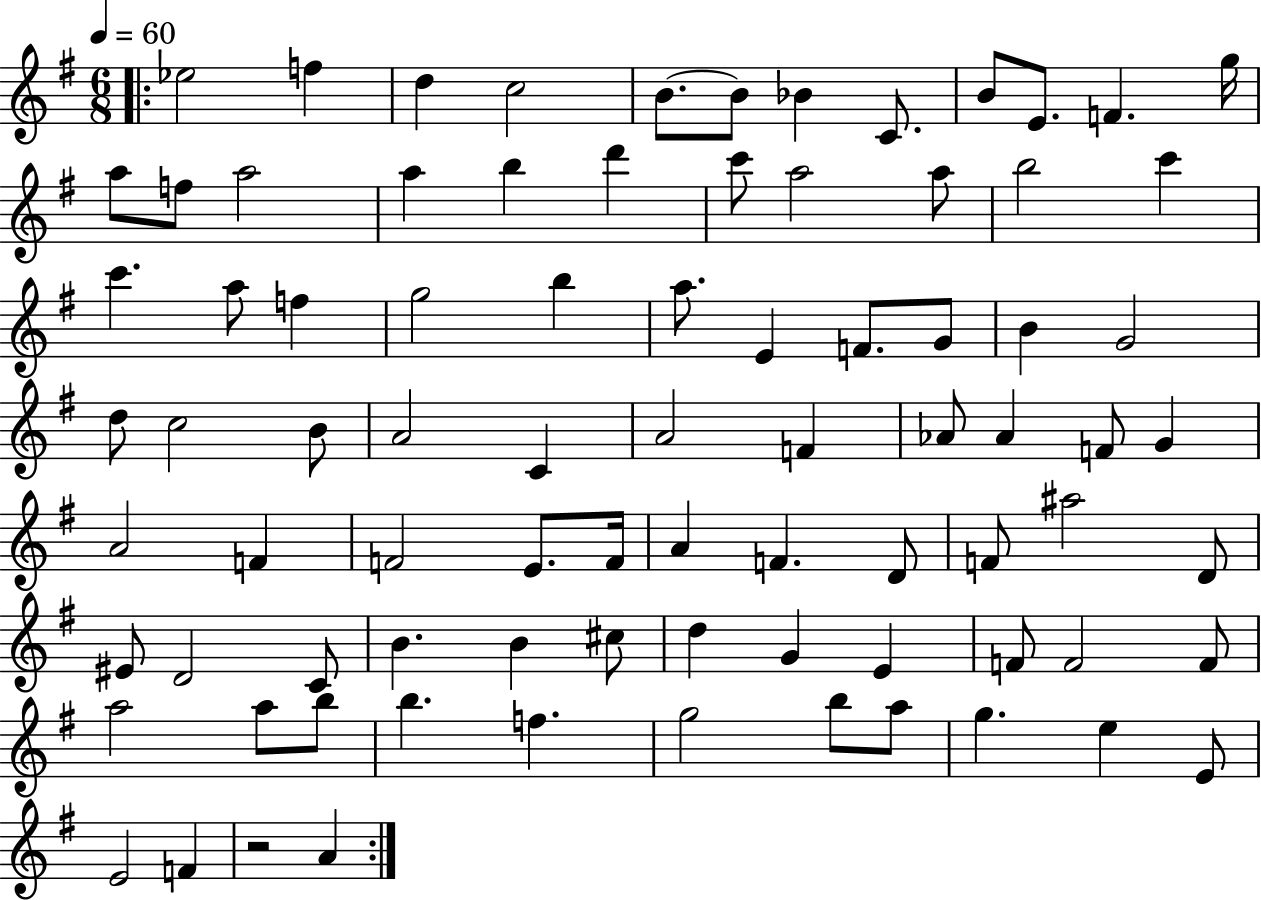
X:1
T:
M:6/8
L:1/8
Q:1/4=60
K:G
|: _e4 =f2 | d2 c4 | B3/2- B _B2 C3/2 | B E3/2 =F3 g/2 |
a =f a4 | a2 b2 d'2 | c' a4 a | b4 c'2 |
c'3 a =f2 | g4 b2 | a3/2 E2 =F3/2 G | B2 G4 |
d c4 B | A4 C2 | A4 =F2 | _A _A2 =F G2 |
A4 =F2 | =F4 E3/2 =F/2 | A2 =F3 D | =F ^a4 D |
^E D4 C | B3 B2 ^c | d2 G2 E2 | =F =F4 =F |
a4 a b | b3 =f3 | g4 b a | g3 e2 E |
E4 =F2 | z4 A2 :|